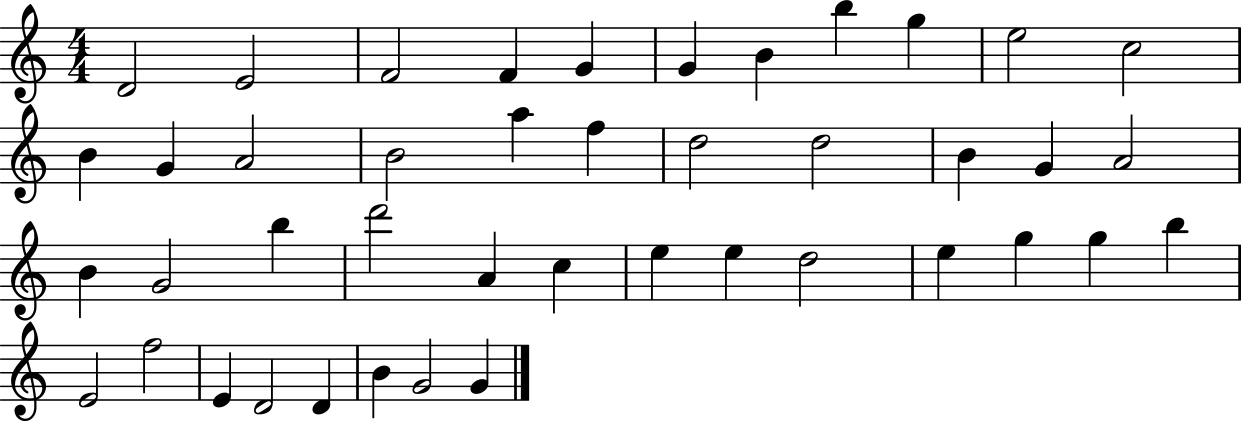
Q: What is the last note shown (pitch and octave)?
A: G4